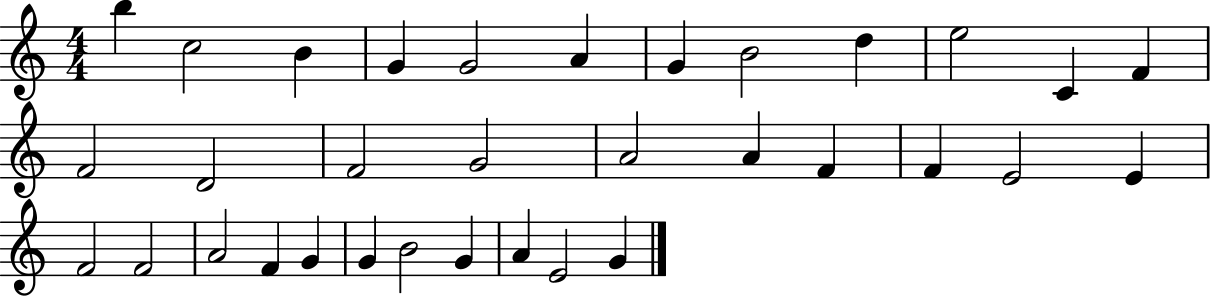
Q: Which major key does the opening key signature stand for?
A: C major